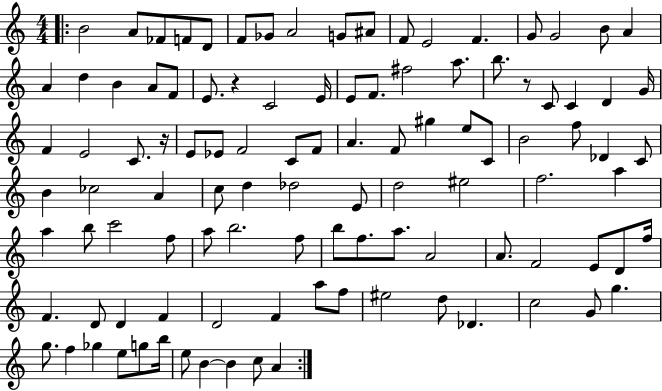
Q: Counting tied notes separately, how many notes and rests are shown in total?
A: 106